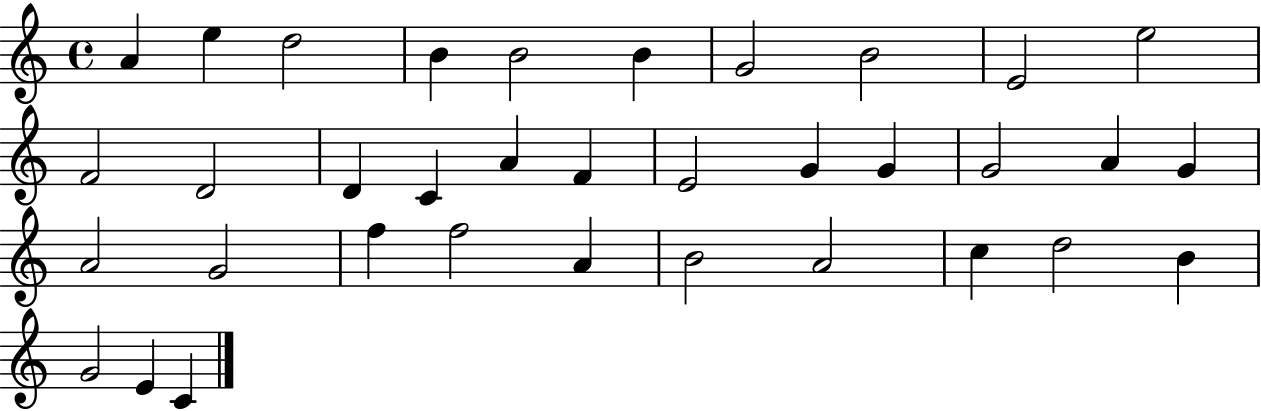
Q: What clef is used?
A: treble